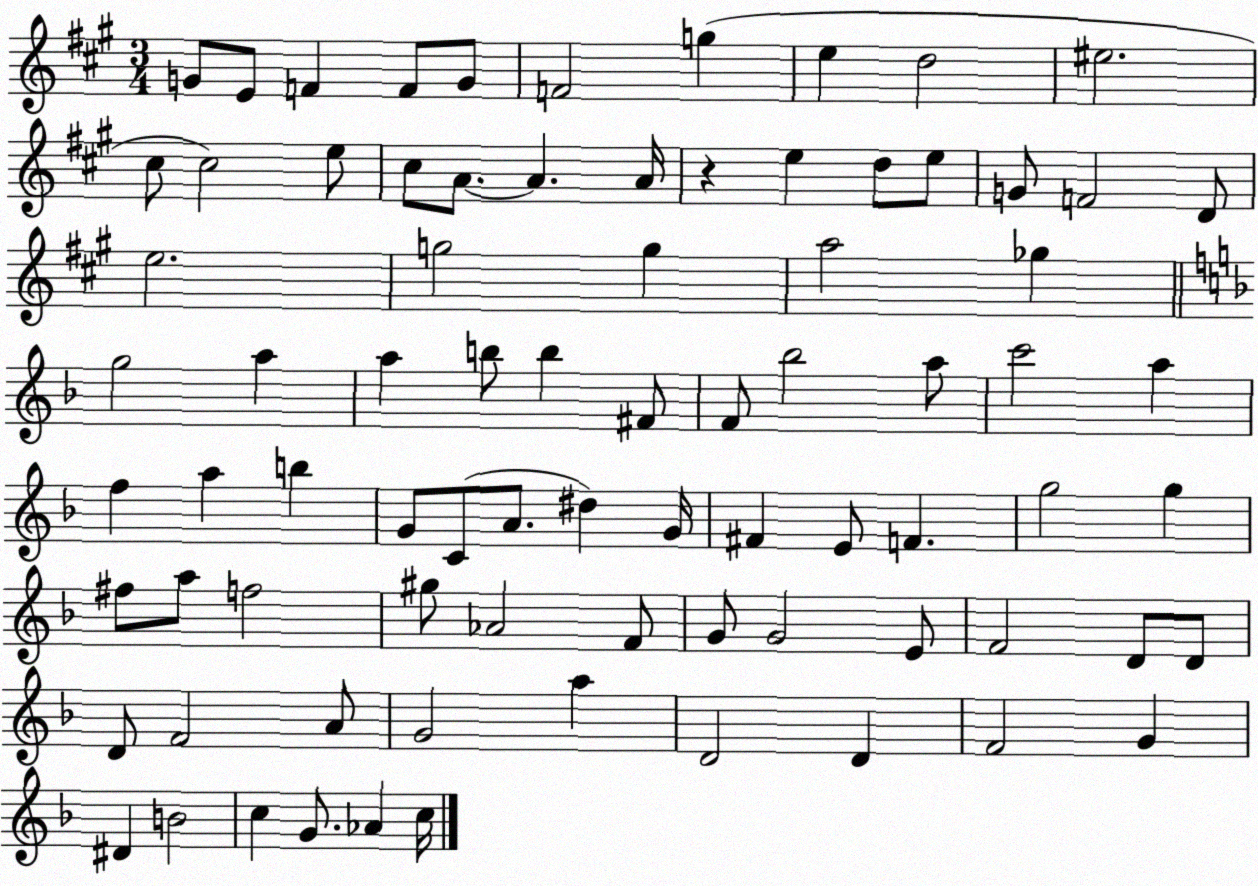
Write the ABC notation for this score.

X:1
T:
M:3/4
L:1/8
K:A
=G E =F2 =F =G | =F4 (=g2 | e2 d4 | ^e6 |
c c4) e | c A3/2- A3 A/2 | z2 e2 d e | =G =F4 D |
e6 | =g4 =g2 | a4 _g2 ||
K:F
g4 a2 | a2 =b =b2 ^F | F b4 a | c'4 a2 |
f2 a2 =b2 | G (C A3/2 ^d2) G/2 | ^F2 E =F3 | g4 g2 |
^f a =f4 | ^g _A4 F | G G4 E | F4 D D |
D F4 A | G4 a2 | D4 D2 | F4 G2 |
^D2 =B4 | c2 G3/2 _A2 c/2 |]